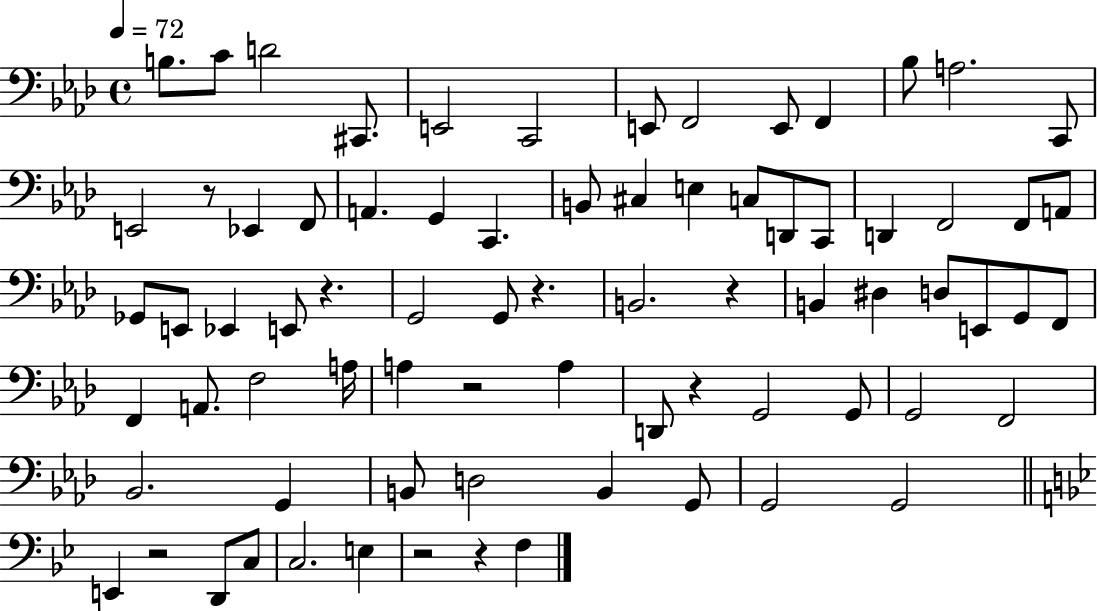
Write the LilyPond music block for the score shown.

{
  \clef bass
  \time 4/4
  \defaultTimeSignature
  \key aes \major
  \tempo 4 = 72
  b8. c'8 d'2 cis,8. | e,2 c,2 | e,8 f,2 e,8 f,4 | bes8 a2. c,8 | \break e,2 r8 ees,4 f,8 | a,4. g,4 c,4. | b,8 cis4 e4 c8 d,8 c,8 | d,4 f,2 f,8 a,8 | \break ges,8 e,8 ees,4 e,8 r4. | g,2 g,8 r4. | b,2. r4 | b,4 dis4 d8 e,8 g,8 f,8 | \break f,4 a,8. f2 a16 | a4 r2 a4 | d,8 r4 g,2 g,8 | g,2 f,2 | \break bes,2. g,4 | b,8 d2 b,4 g,8 | g,2 g,2 | \bar "||" \break \key bes \major e,4 r2 d,8 c8 | c2. e4 | r2 r4 f4 | \bar "|."
}